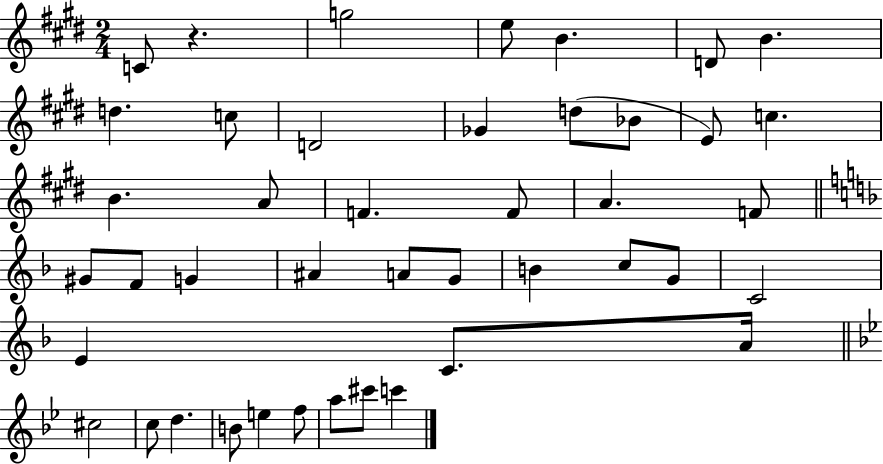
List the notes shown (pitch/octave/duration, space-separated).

C4/e R/q. G5/h E5/e B4/q. D4/e B4/q. D5/q. C5/e D4/h Gb4/q D5/e Bb4/e E4/e C5/q. B4/q. A4/e F4/q. F4/e A4/q. F4/e G#4/e F4/e G4/q A#4/q A4/e G4/e B4/q C5/e G4/e C4/h E4/q C4/e. A4/s C#5/h C5/e D5/q. B4/e E5/q F5/e A5/e C#6/e C6/q